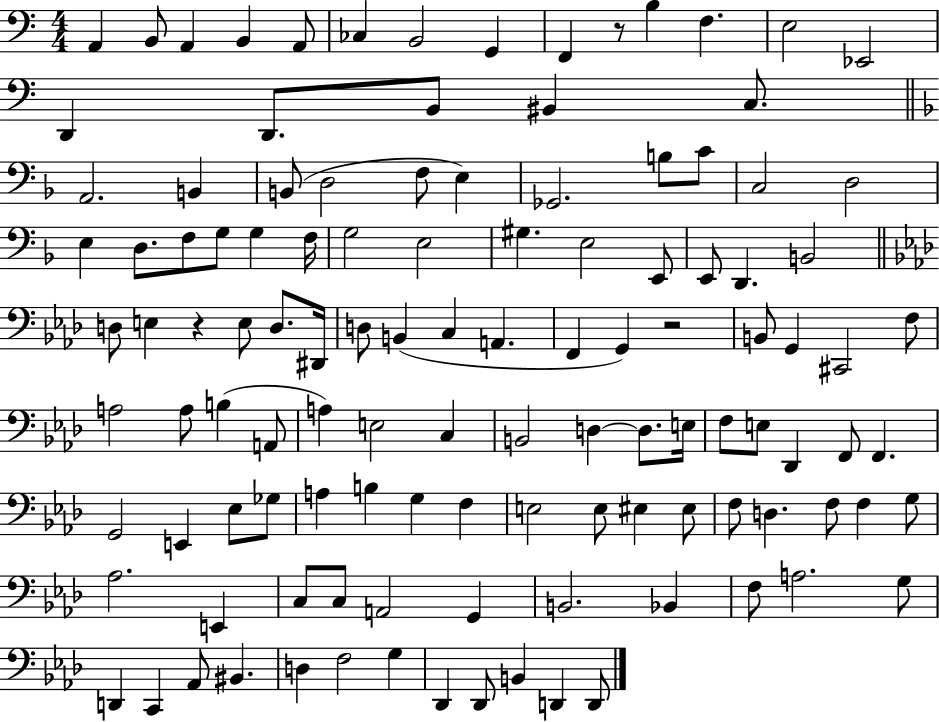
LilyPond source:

{
  \clef bass
  \numericTimeSignature
  \time 4/4
  \key c \major
  a,4 b,8 a,4 b,4 a,8 | ces4 b,2 g,4 | f,4 r8 b4 f4. | e2 ees,2 | \break d,4 d,8. b,8 bis,4 c8. | \bar "||" \break \key d \minor a,2. b,4 | b,8( d2 f8 e4) | ges,2. b8 c'8 | c2 d2 | \break e4 d8. f8 g8 g4 f16 | g2 e2 | gis4. e2 e,8 | e,8 d,4. b,2 | \break \bar "||" \break \key aes \major d8 e4 r4 e8 d8. dis,16 | d8 b,4( c4 a,4. | f,4 g,4) r2 | b,8 g,4 cis,2 f8 | \break a2 a8 b4( a,8 | a4) e2 c4 | b,2 d4~ d8. e16 | f8 e8 des,4 f,8 f,4. | \break g,2 e,4 ees8 ges8 | a4 b4 g4 f4 | e2 e8 eis4 eis8 | f8 d4. f8 f4 g8 | \break aes2. e,4 | c8 c8 a,2 g,4 | b,2. bes,4 | f8 a2. g8 | \break d,4 c,4 aes,8 bis,4. | d4 f2 g4 | des,4 des,8 b,4 d,4 d,8 | \bar "|."
}